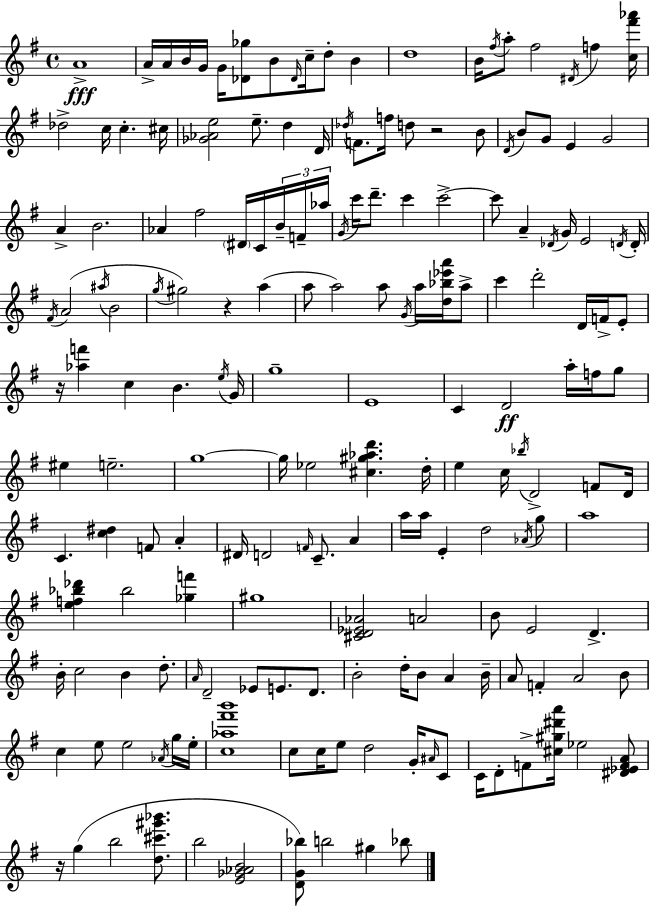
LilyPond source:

{
  \clef treble
  \time 4/4
  \defaultTimeSignature
  \key g \major
  a'1->\fff | a'16-> a'16 b'16 g'16 g'16 <des' ges''>8 b'8 \grace { des'16 } c''16-- d''8-. b'4 | d''1 | b'16 \acciaccatura { fis''16 } a''8-. fis''2 \acciaccatura { dis'16 } f''4 <c'' fis''' aes'''>16 | \break des''2-> c''16 c''4.-. cis''16 | <ges' aes' e''>2 e''8.-- d''4 d'16 | \acciaccatura { des''16 } f'8. f''16 d''8 r2 b'8 | \acciaccatura { d'16 } b'8 g'8 e'4 g'2 | \break a'4-> b'2. | aes'4 fis''2 \parenthesize dis'16 c'16 \tuplet 3/2 { b'16-- f'16-- aes''16 } | \acciaccatura { g'16 } c'''16 d'''8.-- c'''4 c'''2->~ | c'''8 a'4-- \acciaccatura { des'16 } g'16 e'2 \acciaccatura { d'16 } d'16-. | \break \acciaccatura { fis'16 } a'2( \acciaccatura { ais''16 } b'2 | \acciaccatura { g''16 } gis''2) r4 a''4( | a''8 a''2) a''8 \acciaccatura { g'16 } a''16 <d'' bes'' ees''' a'''>16 a''8-> | c'''4 d'''2-. d'16 f'16-> e'8-. | \break r16 <aes'' f'''>4 c''4 b'4. \acciaccatura { e''16 } g'16 | g''1-- | e'1 | c'4 d'2\ff a''16-. f''16 g''8 | \break eis''4 e''2.-- | g''1~ | g''16 ees''2 <cis'' gis'' aes'' d'''>4. d''16-. | e''4 c''16 \acciaccatura { bes''16 } d'2-> f'8 d'16 | \break c'4. <c'' dis''>4 f'8 a'4-. | dis'16 d'2 \grace { f'16 } c'8.-- a'4 | a''16 a''16 e'4-. d''2 \acciaccatura { aes'16 } g''8 | a''1 | \break <e'' f'' bes'' des'''>4 bes''2 <ges'' f'''>4 | gis''1 | <cis' d' ees' aes'>2 a'2 | b'8 e'2 d'4.-> | \break b'16-. c''2 b'4 d''8.-. | \grace { a'16 } d'2-- ees'8 e'8. d'8. | b'2-. d''16-. b'8 a'4 b'16-- | a'8 f'4-. a'2 b'8 | \break c''4 e''8 e''2 \acciaccatura { aes'16 } g''16 e''16-. | <c'' aes'' fis''' b'''>1 | c''8 c''16 e''8 d''2 g'16-. \grace { ais'16 } c'8 | c'16 d'8-. f'8-> <cis'' gis'' dis''' a'''>16 ees''2 <dis' ees' f' a'>8 | \break r16 g''4( b''2 <d'' cis''' gis''' bes'''>8. | b''2 <e' ges' aes' b'>2 | <d' g' bes''>8) b''2 gis''4 bes''8 | \bar "|."
}